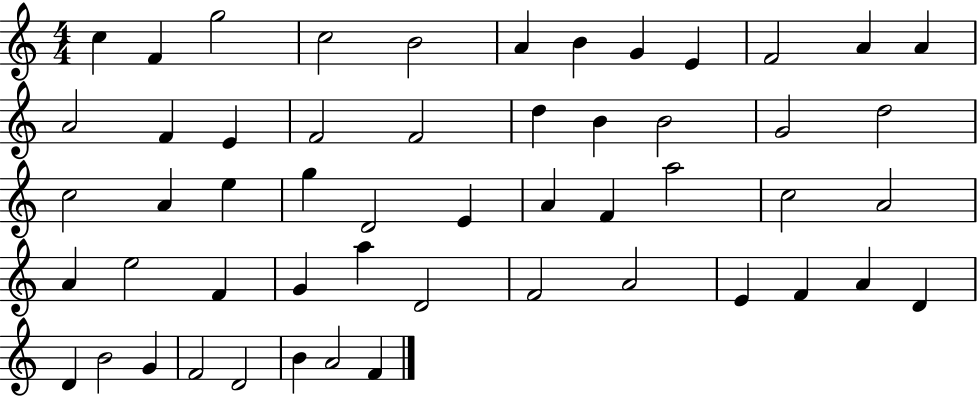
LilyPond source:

{
  \clef treble
  \numericTimeSignature
  \time 4/4
  \key c \major
  c''4 f'4 g''2 | c''2 b'2 | a'4 b'4 g'4 e'4 | f'2 a'4 a'4 | \break a'2 f'4 e'4 | f'2 f'2 | d''4 b'4 b'2 | g'2 d''2 | \break c''2 a'4 e''4 | g''4 d'2 e'4 | a'4 f'4 a''2 | c''2 a'2 | \break a'4 e''2 f'4 | g'4 a''4 d'2 | f'2 a'2 | e'4 f'4 a'4 d'4 | \break d'4 b'2 g'4 | f'2 d'2 | b'4 a'2 f'4 | \bar "|."
}